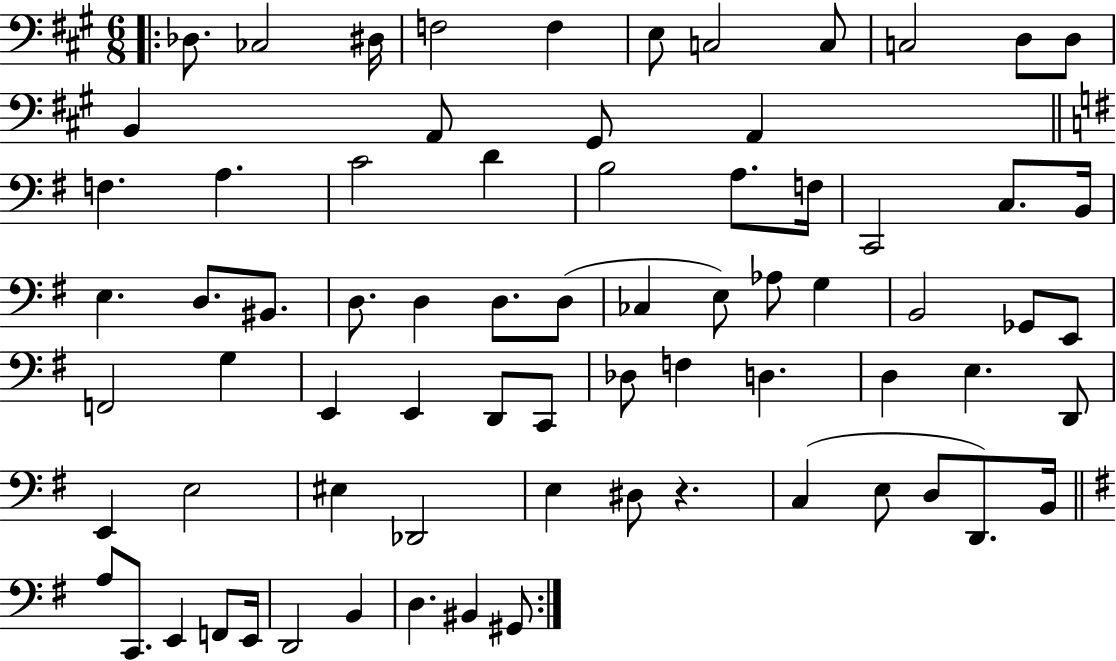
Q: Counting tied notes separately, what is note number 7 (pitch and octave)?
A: C3